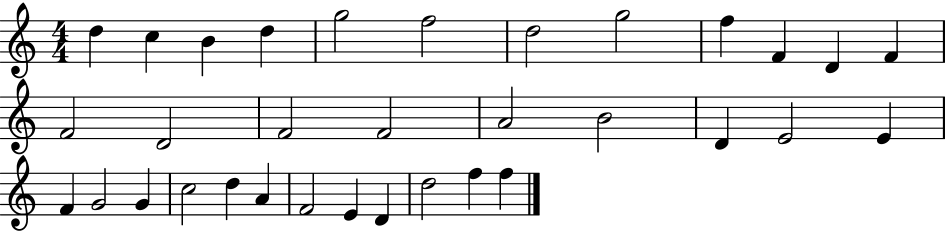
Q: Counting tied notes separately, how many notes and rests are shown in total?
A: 33